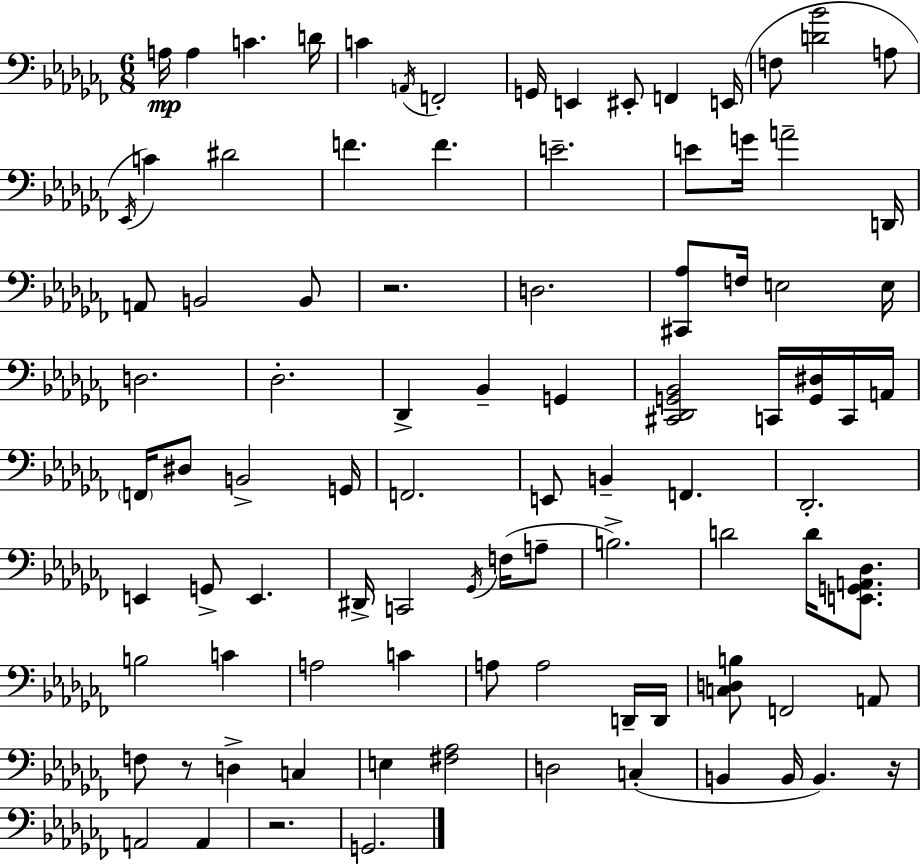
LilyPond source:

{
  \clef bass
  \numericTimeSignature
  \time 6/8
  \key aes \minor
  a16\mp a4 c'4. d'16 | c'4 \acciaccatura { a,16 } f,2-. | g,16 e,4 eis,8-. f,4 e,16( | f8 <d' bes'>2 a8 | \break \acciaccatura { ees,16 }) c'4 dis'2 | f'4. f'4. | e'2.-- | e'8 g'16 a'2-- d,16 | \break a,8 b,2 b,8 | r2. | d2. | <cis, aes>8 f16 e2 e16 | \break d2. | des2.-. | des,4-> bes,4-- g,4 | <cis, des, g, bes,>2 c,16 <g, dis>16 c,16 a,16 | \break \parenthesize f,16 dis8 b,2-> g,16 | f,2. | e,8 b,4-- f,4. | des,2.-. | \break e,4 g,8-> e,4. | dis,16-> c,2 \acciaccatura { ges,16 } f16( a8-- | b2.->) | d'2 d'16 <e, g, a, des>8. | \break b2 c'4 | a2 c'4 | a8 a2 d,16-- d,16 | <c d b>8 f,2 a,8 | \break f8 r8 d4-> c4 | e4 <fis aes>2 | d2 c4-.( | b,4 b,16 b,4.) r16 | \break a,2 a,4 | r2. | g,2. | \bar "|."
}